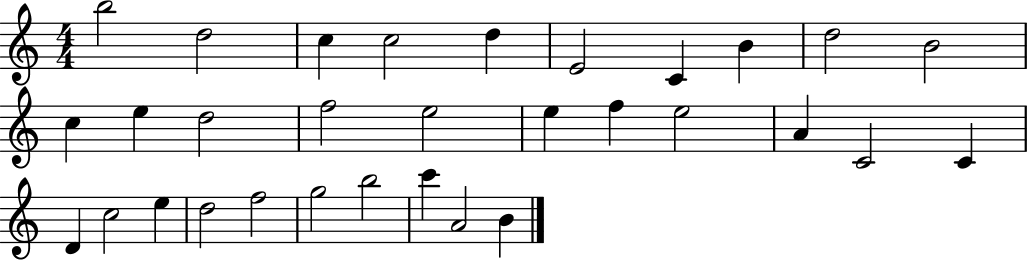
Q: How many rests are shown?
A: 0